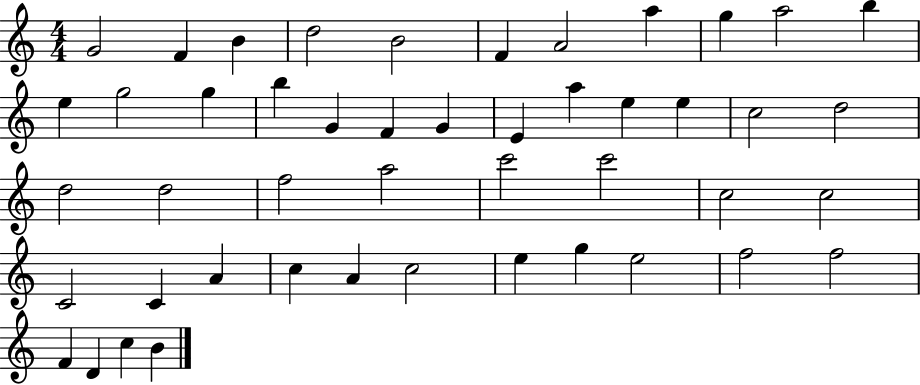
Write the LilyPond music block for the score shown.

{
  \clef treble
  \numericTimeSignature
  \time 4/4
  \key c \major
  g'2 f'4 b'4 | d''2 b'2 | f'4 a'2 a''4 | g''4 a''2 b''4 | \break e''4 g''2 g''4 | b''4 g'4 f'4 g'4 | e'4 a''4 e''4 e''4 | c''2 d''2 | \break d''2 d''2 | f''2 a''2 | c'''2 c'''2 | c''2 c''2 | \break c'2 c'4 a'4 | c''4 a'4 c''2 | e''4 g''4 e''2 | f''2 f''2 | \break f'4 d'4 c''4 b'4 | \bar "|."
}